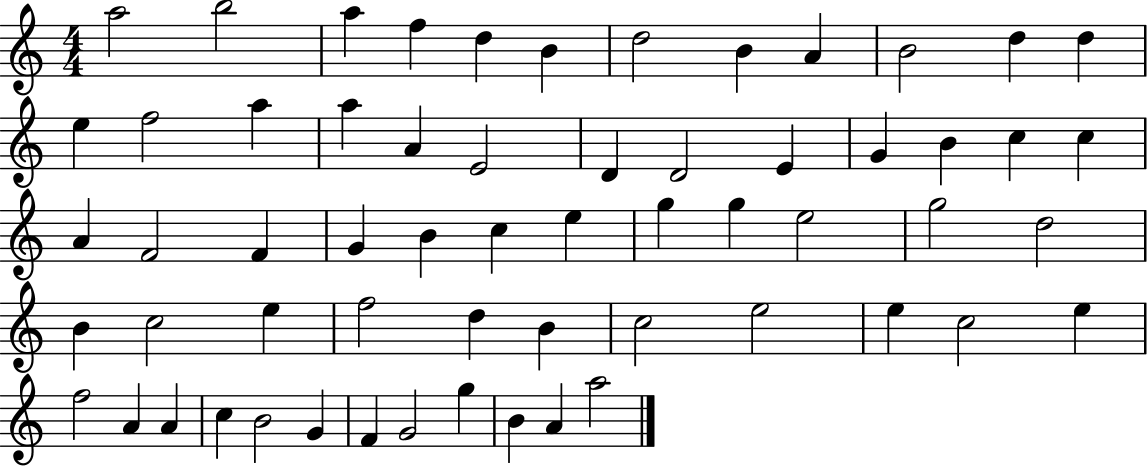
{
  \clef treble
  \numericTimeSignature
  \time 4/4
  \key c \major
  a''2 b''2 | a''4 f''4 d''4 b'4 | d''2 b'4 a'4 | b'2 d''4 d''4 | \break e''4 f''2 a''4 | a''4 a'4 e'2 | d'4 d'2 e'4 | g'4 b'4 c''4 c''4 | \break a'4 f'2 f'4 | g'4 b'4 c''4 e''4 | g''4 g''4 e''2 | g''2 d''2 | \break b'4 c''2 e''4 | f''2 d''4 b'4 | c''2 e''2 | e''4 c''2 e''4 | \break f''2 a'4 a'4 | c''4 b'2 g'4 | f'4 g'2 g''4 | b'4 a'4 a''2 | \break \bar "|."
}